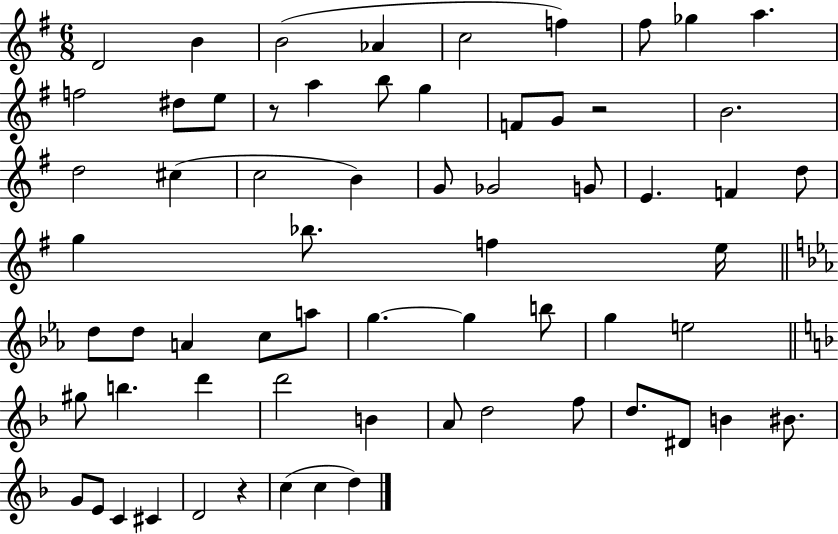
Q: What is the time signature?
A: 6/8